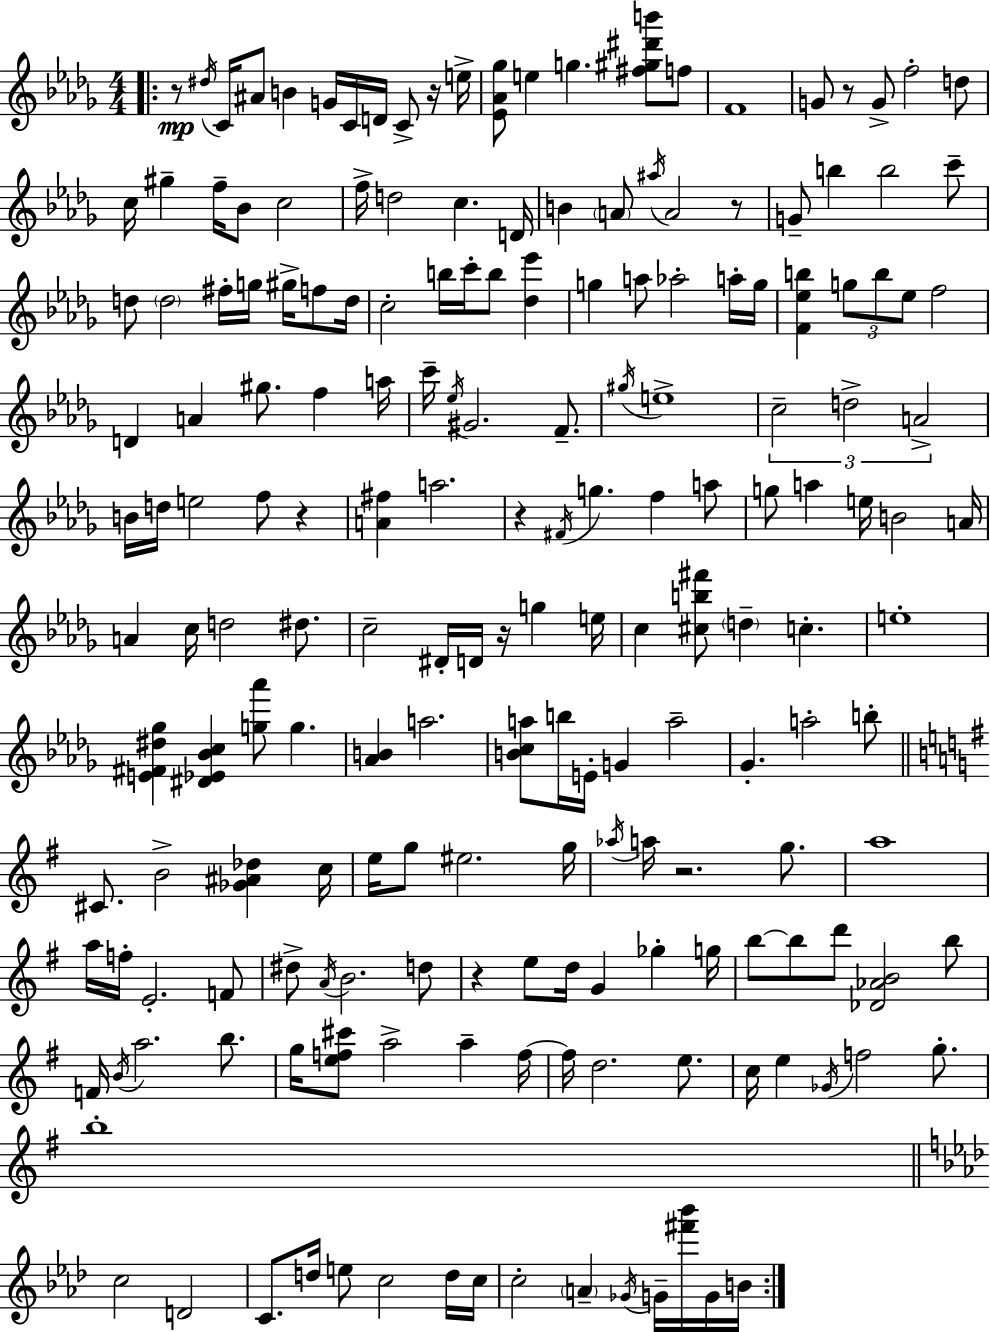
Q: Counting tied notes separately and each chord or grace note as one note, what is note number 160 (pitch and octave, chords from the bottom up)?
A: Gb4